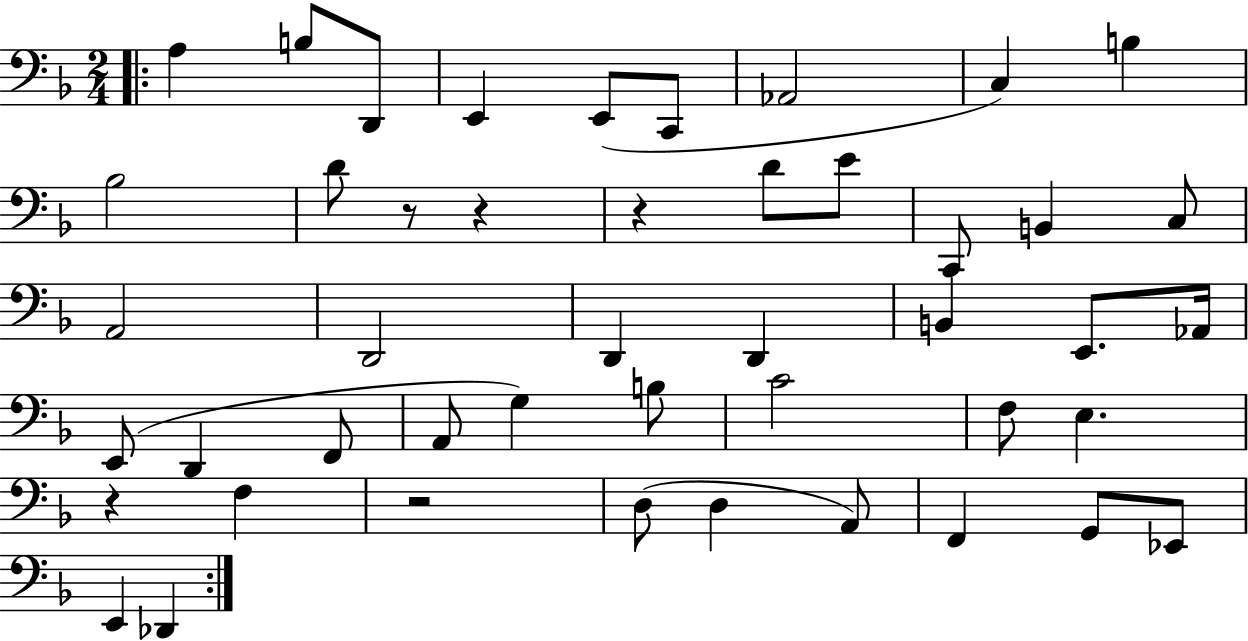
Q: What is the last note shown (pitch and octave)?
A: Db2